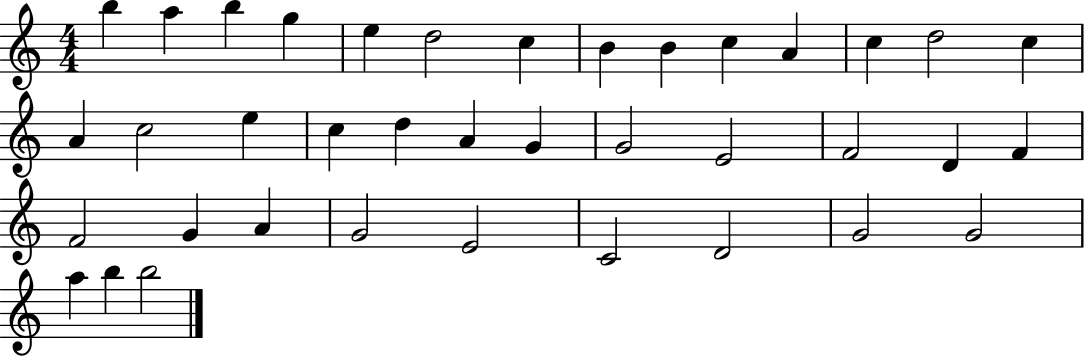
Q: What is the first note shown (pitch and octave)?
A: B5